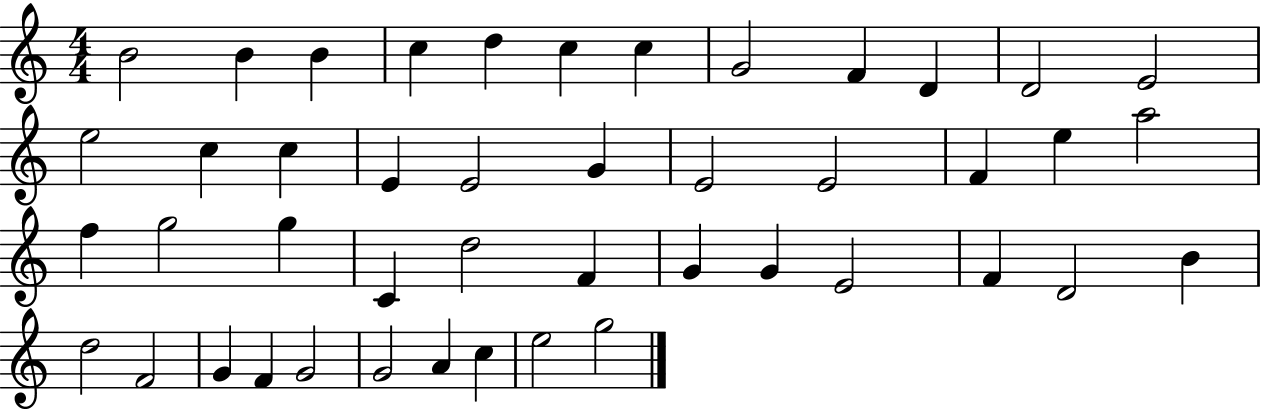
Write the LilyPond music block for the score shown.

{
  \clef treble
  \numericTimeSignature
  \time 4/4
  \key c \major
  b'2 b'4 b'4 | c''4 d''4 c''4 c''4 | g'2 f'4 d'4 | d'2 e'2 | \break e''2 c''4 c''4 | e'4 e'2 g'4 | e'2 e'2 | f'4 e''4 a''2 | \break f''4 g''2 g''4 | c'4 d''2 f'4 | g'4 g'4 e'2 | f'4 d'2 b'4 | \break d''2 f'2 | g'4 f'4 g'2 | g'2 a'4 c''4 | e''2 g''2 | \break \bar "|."
}